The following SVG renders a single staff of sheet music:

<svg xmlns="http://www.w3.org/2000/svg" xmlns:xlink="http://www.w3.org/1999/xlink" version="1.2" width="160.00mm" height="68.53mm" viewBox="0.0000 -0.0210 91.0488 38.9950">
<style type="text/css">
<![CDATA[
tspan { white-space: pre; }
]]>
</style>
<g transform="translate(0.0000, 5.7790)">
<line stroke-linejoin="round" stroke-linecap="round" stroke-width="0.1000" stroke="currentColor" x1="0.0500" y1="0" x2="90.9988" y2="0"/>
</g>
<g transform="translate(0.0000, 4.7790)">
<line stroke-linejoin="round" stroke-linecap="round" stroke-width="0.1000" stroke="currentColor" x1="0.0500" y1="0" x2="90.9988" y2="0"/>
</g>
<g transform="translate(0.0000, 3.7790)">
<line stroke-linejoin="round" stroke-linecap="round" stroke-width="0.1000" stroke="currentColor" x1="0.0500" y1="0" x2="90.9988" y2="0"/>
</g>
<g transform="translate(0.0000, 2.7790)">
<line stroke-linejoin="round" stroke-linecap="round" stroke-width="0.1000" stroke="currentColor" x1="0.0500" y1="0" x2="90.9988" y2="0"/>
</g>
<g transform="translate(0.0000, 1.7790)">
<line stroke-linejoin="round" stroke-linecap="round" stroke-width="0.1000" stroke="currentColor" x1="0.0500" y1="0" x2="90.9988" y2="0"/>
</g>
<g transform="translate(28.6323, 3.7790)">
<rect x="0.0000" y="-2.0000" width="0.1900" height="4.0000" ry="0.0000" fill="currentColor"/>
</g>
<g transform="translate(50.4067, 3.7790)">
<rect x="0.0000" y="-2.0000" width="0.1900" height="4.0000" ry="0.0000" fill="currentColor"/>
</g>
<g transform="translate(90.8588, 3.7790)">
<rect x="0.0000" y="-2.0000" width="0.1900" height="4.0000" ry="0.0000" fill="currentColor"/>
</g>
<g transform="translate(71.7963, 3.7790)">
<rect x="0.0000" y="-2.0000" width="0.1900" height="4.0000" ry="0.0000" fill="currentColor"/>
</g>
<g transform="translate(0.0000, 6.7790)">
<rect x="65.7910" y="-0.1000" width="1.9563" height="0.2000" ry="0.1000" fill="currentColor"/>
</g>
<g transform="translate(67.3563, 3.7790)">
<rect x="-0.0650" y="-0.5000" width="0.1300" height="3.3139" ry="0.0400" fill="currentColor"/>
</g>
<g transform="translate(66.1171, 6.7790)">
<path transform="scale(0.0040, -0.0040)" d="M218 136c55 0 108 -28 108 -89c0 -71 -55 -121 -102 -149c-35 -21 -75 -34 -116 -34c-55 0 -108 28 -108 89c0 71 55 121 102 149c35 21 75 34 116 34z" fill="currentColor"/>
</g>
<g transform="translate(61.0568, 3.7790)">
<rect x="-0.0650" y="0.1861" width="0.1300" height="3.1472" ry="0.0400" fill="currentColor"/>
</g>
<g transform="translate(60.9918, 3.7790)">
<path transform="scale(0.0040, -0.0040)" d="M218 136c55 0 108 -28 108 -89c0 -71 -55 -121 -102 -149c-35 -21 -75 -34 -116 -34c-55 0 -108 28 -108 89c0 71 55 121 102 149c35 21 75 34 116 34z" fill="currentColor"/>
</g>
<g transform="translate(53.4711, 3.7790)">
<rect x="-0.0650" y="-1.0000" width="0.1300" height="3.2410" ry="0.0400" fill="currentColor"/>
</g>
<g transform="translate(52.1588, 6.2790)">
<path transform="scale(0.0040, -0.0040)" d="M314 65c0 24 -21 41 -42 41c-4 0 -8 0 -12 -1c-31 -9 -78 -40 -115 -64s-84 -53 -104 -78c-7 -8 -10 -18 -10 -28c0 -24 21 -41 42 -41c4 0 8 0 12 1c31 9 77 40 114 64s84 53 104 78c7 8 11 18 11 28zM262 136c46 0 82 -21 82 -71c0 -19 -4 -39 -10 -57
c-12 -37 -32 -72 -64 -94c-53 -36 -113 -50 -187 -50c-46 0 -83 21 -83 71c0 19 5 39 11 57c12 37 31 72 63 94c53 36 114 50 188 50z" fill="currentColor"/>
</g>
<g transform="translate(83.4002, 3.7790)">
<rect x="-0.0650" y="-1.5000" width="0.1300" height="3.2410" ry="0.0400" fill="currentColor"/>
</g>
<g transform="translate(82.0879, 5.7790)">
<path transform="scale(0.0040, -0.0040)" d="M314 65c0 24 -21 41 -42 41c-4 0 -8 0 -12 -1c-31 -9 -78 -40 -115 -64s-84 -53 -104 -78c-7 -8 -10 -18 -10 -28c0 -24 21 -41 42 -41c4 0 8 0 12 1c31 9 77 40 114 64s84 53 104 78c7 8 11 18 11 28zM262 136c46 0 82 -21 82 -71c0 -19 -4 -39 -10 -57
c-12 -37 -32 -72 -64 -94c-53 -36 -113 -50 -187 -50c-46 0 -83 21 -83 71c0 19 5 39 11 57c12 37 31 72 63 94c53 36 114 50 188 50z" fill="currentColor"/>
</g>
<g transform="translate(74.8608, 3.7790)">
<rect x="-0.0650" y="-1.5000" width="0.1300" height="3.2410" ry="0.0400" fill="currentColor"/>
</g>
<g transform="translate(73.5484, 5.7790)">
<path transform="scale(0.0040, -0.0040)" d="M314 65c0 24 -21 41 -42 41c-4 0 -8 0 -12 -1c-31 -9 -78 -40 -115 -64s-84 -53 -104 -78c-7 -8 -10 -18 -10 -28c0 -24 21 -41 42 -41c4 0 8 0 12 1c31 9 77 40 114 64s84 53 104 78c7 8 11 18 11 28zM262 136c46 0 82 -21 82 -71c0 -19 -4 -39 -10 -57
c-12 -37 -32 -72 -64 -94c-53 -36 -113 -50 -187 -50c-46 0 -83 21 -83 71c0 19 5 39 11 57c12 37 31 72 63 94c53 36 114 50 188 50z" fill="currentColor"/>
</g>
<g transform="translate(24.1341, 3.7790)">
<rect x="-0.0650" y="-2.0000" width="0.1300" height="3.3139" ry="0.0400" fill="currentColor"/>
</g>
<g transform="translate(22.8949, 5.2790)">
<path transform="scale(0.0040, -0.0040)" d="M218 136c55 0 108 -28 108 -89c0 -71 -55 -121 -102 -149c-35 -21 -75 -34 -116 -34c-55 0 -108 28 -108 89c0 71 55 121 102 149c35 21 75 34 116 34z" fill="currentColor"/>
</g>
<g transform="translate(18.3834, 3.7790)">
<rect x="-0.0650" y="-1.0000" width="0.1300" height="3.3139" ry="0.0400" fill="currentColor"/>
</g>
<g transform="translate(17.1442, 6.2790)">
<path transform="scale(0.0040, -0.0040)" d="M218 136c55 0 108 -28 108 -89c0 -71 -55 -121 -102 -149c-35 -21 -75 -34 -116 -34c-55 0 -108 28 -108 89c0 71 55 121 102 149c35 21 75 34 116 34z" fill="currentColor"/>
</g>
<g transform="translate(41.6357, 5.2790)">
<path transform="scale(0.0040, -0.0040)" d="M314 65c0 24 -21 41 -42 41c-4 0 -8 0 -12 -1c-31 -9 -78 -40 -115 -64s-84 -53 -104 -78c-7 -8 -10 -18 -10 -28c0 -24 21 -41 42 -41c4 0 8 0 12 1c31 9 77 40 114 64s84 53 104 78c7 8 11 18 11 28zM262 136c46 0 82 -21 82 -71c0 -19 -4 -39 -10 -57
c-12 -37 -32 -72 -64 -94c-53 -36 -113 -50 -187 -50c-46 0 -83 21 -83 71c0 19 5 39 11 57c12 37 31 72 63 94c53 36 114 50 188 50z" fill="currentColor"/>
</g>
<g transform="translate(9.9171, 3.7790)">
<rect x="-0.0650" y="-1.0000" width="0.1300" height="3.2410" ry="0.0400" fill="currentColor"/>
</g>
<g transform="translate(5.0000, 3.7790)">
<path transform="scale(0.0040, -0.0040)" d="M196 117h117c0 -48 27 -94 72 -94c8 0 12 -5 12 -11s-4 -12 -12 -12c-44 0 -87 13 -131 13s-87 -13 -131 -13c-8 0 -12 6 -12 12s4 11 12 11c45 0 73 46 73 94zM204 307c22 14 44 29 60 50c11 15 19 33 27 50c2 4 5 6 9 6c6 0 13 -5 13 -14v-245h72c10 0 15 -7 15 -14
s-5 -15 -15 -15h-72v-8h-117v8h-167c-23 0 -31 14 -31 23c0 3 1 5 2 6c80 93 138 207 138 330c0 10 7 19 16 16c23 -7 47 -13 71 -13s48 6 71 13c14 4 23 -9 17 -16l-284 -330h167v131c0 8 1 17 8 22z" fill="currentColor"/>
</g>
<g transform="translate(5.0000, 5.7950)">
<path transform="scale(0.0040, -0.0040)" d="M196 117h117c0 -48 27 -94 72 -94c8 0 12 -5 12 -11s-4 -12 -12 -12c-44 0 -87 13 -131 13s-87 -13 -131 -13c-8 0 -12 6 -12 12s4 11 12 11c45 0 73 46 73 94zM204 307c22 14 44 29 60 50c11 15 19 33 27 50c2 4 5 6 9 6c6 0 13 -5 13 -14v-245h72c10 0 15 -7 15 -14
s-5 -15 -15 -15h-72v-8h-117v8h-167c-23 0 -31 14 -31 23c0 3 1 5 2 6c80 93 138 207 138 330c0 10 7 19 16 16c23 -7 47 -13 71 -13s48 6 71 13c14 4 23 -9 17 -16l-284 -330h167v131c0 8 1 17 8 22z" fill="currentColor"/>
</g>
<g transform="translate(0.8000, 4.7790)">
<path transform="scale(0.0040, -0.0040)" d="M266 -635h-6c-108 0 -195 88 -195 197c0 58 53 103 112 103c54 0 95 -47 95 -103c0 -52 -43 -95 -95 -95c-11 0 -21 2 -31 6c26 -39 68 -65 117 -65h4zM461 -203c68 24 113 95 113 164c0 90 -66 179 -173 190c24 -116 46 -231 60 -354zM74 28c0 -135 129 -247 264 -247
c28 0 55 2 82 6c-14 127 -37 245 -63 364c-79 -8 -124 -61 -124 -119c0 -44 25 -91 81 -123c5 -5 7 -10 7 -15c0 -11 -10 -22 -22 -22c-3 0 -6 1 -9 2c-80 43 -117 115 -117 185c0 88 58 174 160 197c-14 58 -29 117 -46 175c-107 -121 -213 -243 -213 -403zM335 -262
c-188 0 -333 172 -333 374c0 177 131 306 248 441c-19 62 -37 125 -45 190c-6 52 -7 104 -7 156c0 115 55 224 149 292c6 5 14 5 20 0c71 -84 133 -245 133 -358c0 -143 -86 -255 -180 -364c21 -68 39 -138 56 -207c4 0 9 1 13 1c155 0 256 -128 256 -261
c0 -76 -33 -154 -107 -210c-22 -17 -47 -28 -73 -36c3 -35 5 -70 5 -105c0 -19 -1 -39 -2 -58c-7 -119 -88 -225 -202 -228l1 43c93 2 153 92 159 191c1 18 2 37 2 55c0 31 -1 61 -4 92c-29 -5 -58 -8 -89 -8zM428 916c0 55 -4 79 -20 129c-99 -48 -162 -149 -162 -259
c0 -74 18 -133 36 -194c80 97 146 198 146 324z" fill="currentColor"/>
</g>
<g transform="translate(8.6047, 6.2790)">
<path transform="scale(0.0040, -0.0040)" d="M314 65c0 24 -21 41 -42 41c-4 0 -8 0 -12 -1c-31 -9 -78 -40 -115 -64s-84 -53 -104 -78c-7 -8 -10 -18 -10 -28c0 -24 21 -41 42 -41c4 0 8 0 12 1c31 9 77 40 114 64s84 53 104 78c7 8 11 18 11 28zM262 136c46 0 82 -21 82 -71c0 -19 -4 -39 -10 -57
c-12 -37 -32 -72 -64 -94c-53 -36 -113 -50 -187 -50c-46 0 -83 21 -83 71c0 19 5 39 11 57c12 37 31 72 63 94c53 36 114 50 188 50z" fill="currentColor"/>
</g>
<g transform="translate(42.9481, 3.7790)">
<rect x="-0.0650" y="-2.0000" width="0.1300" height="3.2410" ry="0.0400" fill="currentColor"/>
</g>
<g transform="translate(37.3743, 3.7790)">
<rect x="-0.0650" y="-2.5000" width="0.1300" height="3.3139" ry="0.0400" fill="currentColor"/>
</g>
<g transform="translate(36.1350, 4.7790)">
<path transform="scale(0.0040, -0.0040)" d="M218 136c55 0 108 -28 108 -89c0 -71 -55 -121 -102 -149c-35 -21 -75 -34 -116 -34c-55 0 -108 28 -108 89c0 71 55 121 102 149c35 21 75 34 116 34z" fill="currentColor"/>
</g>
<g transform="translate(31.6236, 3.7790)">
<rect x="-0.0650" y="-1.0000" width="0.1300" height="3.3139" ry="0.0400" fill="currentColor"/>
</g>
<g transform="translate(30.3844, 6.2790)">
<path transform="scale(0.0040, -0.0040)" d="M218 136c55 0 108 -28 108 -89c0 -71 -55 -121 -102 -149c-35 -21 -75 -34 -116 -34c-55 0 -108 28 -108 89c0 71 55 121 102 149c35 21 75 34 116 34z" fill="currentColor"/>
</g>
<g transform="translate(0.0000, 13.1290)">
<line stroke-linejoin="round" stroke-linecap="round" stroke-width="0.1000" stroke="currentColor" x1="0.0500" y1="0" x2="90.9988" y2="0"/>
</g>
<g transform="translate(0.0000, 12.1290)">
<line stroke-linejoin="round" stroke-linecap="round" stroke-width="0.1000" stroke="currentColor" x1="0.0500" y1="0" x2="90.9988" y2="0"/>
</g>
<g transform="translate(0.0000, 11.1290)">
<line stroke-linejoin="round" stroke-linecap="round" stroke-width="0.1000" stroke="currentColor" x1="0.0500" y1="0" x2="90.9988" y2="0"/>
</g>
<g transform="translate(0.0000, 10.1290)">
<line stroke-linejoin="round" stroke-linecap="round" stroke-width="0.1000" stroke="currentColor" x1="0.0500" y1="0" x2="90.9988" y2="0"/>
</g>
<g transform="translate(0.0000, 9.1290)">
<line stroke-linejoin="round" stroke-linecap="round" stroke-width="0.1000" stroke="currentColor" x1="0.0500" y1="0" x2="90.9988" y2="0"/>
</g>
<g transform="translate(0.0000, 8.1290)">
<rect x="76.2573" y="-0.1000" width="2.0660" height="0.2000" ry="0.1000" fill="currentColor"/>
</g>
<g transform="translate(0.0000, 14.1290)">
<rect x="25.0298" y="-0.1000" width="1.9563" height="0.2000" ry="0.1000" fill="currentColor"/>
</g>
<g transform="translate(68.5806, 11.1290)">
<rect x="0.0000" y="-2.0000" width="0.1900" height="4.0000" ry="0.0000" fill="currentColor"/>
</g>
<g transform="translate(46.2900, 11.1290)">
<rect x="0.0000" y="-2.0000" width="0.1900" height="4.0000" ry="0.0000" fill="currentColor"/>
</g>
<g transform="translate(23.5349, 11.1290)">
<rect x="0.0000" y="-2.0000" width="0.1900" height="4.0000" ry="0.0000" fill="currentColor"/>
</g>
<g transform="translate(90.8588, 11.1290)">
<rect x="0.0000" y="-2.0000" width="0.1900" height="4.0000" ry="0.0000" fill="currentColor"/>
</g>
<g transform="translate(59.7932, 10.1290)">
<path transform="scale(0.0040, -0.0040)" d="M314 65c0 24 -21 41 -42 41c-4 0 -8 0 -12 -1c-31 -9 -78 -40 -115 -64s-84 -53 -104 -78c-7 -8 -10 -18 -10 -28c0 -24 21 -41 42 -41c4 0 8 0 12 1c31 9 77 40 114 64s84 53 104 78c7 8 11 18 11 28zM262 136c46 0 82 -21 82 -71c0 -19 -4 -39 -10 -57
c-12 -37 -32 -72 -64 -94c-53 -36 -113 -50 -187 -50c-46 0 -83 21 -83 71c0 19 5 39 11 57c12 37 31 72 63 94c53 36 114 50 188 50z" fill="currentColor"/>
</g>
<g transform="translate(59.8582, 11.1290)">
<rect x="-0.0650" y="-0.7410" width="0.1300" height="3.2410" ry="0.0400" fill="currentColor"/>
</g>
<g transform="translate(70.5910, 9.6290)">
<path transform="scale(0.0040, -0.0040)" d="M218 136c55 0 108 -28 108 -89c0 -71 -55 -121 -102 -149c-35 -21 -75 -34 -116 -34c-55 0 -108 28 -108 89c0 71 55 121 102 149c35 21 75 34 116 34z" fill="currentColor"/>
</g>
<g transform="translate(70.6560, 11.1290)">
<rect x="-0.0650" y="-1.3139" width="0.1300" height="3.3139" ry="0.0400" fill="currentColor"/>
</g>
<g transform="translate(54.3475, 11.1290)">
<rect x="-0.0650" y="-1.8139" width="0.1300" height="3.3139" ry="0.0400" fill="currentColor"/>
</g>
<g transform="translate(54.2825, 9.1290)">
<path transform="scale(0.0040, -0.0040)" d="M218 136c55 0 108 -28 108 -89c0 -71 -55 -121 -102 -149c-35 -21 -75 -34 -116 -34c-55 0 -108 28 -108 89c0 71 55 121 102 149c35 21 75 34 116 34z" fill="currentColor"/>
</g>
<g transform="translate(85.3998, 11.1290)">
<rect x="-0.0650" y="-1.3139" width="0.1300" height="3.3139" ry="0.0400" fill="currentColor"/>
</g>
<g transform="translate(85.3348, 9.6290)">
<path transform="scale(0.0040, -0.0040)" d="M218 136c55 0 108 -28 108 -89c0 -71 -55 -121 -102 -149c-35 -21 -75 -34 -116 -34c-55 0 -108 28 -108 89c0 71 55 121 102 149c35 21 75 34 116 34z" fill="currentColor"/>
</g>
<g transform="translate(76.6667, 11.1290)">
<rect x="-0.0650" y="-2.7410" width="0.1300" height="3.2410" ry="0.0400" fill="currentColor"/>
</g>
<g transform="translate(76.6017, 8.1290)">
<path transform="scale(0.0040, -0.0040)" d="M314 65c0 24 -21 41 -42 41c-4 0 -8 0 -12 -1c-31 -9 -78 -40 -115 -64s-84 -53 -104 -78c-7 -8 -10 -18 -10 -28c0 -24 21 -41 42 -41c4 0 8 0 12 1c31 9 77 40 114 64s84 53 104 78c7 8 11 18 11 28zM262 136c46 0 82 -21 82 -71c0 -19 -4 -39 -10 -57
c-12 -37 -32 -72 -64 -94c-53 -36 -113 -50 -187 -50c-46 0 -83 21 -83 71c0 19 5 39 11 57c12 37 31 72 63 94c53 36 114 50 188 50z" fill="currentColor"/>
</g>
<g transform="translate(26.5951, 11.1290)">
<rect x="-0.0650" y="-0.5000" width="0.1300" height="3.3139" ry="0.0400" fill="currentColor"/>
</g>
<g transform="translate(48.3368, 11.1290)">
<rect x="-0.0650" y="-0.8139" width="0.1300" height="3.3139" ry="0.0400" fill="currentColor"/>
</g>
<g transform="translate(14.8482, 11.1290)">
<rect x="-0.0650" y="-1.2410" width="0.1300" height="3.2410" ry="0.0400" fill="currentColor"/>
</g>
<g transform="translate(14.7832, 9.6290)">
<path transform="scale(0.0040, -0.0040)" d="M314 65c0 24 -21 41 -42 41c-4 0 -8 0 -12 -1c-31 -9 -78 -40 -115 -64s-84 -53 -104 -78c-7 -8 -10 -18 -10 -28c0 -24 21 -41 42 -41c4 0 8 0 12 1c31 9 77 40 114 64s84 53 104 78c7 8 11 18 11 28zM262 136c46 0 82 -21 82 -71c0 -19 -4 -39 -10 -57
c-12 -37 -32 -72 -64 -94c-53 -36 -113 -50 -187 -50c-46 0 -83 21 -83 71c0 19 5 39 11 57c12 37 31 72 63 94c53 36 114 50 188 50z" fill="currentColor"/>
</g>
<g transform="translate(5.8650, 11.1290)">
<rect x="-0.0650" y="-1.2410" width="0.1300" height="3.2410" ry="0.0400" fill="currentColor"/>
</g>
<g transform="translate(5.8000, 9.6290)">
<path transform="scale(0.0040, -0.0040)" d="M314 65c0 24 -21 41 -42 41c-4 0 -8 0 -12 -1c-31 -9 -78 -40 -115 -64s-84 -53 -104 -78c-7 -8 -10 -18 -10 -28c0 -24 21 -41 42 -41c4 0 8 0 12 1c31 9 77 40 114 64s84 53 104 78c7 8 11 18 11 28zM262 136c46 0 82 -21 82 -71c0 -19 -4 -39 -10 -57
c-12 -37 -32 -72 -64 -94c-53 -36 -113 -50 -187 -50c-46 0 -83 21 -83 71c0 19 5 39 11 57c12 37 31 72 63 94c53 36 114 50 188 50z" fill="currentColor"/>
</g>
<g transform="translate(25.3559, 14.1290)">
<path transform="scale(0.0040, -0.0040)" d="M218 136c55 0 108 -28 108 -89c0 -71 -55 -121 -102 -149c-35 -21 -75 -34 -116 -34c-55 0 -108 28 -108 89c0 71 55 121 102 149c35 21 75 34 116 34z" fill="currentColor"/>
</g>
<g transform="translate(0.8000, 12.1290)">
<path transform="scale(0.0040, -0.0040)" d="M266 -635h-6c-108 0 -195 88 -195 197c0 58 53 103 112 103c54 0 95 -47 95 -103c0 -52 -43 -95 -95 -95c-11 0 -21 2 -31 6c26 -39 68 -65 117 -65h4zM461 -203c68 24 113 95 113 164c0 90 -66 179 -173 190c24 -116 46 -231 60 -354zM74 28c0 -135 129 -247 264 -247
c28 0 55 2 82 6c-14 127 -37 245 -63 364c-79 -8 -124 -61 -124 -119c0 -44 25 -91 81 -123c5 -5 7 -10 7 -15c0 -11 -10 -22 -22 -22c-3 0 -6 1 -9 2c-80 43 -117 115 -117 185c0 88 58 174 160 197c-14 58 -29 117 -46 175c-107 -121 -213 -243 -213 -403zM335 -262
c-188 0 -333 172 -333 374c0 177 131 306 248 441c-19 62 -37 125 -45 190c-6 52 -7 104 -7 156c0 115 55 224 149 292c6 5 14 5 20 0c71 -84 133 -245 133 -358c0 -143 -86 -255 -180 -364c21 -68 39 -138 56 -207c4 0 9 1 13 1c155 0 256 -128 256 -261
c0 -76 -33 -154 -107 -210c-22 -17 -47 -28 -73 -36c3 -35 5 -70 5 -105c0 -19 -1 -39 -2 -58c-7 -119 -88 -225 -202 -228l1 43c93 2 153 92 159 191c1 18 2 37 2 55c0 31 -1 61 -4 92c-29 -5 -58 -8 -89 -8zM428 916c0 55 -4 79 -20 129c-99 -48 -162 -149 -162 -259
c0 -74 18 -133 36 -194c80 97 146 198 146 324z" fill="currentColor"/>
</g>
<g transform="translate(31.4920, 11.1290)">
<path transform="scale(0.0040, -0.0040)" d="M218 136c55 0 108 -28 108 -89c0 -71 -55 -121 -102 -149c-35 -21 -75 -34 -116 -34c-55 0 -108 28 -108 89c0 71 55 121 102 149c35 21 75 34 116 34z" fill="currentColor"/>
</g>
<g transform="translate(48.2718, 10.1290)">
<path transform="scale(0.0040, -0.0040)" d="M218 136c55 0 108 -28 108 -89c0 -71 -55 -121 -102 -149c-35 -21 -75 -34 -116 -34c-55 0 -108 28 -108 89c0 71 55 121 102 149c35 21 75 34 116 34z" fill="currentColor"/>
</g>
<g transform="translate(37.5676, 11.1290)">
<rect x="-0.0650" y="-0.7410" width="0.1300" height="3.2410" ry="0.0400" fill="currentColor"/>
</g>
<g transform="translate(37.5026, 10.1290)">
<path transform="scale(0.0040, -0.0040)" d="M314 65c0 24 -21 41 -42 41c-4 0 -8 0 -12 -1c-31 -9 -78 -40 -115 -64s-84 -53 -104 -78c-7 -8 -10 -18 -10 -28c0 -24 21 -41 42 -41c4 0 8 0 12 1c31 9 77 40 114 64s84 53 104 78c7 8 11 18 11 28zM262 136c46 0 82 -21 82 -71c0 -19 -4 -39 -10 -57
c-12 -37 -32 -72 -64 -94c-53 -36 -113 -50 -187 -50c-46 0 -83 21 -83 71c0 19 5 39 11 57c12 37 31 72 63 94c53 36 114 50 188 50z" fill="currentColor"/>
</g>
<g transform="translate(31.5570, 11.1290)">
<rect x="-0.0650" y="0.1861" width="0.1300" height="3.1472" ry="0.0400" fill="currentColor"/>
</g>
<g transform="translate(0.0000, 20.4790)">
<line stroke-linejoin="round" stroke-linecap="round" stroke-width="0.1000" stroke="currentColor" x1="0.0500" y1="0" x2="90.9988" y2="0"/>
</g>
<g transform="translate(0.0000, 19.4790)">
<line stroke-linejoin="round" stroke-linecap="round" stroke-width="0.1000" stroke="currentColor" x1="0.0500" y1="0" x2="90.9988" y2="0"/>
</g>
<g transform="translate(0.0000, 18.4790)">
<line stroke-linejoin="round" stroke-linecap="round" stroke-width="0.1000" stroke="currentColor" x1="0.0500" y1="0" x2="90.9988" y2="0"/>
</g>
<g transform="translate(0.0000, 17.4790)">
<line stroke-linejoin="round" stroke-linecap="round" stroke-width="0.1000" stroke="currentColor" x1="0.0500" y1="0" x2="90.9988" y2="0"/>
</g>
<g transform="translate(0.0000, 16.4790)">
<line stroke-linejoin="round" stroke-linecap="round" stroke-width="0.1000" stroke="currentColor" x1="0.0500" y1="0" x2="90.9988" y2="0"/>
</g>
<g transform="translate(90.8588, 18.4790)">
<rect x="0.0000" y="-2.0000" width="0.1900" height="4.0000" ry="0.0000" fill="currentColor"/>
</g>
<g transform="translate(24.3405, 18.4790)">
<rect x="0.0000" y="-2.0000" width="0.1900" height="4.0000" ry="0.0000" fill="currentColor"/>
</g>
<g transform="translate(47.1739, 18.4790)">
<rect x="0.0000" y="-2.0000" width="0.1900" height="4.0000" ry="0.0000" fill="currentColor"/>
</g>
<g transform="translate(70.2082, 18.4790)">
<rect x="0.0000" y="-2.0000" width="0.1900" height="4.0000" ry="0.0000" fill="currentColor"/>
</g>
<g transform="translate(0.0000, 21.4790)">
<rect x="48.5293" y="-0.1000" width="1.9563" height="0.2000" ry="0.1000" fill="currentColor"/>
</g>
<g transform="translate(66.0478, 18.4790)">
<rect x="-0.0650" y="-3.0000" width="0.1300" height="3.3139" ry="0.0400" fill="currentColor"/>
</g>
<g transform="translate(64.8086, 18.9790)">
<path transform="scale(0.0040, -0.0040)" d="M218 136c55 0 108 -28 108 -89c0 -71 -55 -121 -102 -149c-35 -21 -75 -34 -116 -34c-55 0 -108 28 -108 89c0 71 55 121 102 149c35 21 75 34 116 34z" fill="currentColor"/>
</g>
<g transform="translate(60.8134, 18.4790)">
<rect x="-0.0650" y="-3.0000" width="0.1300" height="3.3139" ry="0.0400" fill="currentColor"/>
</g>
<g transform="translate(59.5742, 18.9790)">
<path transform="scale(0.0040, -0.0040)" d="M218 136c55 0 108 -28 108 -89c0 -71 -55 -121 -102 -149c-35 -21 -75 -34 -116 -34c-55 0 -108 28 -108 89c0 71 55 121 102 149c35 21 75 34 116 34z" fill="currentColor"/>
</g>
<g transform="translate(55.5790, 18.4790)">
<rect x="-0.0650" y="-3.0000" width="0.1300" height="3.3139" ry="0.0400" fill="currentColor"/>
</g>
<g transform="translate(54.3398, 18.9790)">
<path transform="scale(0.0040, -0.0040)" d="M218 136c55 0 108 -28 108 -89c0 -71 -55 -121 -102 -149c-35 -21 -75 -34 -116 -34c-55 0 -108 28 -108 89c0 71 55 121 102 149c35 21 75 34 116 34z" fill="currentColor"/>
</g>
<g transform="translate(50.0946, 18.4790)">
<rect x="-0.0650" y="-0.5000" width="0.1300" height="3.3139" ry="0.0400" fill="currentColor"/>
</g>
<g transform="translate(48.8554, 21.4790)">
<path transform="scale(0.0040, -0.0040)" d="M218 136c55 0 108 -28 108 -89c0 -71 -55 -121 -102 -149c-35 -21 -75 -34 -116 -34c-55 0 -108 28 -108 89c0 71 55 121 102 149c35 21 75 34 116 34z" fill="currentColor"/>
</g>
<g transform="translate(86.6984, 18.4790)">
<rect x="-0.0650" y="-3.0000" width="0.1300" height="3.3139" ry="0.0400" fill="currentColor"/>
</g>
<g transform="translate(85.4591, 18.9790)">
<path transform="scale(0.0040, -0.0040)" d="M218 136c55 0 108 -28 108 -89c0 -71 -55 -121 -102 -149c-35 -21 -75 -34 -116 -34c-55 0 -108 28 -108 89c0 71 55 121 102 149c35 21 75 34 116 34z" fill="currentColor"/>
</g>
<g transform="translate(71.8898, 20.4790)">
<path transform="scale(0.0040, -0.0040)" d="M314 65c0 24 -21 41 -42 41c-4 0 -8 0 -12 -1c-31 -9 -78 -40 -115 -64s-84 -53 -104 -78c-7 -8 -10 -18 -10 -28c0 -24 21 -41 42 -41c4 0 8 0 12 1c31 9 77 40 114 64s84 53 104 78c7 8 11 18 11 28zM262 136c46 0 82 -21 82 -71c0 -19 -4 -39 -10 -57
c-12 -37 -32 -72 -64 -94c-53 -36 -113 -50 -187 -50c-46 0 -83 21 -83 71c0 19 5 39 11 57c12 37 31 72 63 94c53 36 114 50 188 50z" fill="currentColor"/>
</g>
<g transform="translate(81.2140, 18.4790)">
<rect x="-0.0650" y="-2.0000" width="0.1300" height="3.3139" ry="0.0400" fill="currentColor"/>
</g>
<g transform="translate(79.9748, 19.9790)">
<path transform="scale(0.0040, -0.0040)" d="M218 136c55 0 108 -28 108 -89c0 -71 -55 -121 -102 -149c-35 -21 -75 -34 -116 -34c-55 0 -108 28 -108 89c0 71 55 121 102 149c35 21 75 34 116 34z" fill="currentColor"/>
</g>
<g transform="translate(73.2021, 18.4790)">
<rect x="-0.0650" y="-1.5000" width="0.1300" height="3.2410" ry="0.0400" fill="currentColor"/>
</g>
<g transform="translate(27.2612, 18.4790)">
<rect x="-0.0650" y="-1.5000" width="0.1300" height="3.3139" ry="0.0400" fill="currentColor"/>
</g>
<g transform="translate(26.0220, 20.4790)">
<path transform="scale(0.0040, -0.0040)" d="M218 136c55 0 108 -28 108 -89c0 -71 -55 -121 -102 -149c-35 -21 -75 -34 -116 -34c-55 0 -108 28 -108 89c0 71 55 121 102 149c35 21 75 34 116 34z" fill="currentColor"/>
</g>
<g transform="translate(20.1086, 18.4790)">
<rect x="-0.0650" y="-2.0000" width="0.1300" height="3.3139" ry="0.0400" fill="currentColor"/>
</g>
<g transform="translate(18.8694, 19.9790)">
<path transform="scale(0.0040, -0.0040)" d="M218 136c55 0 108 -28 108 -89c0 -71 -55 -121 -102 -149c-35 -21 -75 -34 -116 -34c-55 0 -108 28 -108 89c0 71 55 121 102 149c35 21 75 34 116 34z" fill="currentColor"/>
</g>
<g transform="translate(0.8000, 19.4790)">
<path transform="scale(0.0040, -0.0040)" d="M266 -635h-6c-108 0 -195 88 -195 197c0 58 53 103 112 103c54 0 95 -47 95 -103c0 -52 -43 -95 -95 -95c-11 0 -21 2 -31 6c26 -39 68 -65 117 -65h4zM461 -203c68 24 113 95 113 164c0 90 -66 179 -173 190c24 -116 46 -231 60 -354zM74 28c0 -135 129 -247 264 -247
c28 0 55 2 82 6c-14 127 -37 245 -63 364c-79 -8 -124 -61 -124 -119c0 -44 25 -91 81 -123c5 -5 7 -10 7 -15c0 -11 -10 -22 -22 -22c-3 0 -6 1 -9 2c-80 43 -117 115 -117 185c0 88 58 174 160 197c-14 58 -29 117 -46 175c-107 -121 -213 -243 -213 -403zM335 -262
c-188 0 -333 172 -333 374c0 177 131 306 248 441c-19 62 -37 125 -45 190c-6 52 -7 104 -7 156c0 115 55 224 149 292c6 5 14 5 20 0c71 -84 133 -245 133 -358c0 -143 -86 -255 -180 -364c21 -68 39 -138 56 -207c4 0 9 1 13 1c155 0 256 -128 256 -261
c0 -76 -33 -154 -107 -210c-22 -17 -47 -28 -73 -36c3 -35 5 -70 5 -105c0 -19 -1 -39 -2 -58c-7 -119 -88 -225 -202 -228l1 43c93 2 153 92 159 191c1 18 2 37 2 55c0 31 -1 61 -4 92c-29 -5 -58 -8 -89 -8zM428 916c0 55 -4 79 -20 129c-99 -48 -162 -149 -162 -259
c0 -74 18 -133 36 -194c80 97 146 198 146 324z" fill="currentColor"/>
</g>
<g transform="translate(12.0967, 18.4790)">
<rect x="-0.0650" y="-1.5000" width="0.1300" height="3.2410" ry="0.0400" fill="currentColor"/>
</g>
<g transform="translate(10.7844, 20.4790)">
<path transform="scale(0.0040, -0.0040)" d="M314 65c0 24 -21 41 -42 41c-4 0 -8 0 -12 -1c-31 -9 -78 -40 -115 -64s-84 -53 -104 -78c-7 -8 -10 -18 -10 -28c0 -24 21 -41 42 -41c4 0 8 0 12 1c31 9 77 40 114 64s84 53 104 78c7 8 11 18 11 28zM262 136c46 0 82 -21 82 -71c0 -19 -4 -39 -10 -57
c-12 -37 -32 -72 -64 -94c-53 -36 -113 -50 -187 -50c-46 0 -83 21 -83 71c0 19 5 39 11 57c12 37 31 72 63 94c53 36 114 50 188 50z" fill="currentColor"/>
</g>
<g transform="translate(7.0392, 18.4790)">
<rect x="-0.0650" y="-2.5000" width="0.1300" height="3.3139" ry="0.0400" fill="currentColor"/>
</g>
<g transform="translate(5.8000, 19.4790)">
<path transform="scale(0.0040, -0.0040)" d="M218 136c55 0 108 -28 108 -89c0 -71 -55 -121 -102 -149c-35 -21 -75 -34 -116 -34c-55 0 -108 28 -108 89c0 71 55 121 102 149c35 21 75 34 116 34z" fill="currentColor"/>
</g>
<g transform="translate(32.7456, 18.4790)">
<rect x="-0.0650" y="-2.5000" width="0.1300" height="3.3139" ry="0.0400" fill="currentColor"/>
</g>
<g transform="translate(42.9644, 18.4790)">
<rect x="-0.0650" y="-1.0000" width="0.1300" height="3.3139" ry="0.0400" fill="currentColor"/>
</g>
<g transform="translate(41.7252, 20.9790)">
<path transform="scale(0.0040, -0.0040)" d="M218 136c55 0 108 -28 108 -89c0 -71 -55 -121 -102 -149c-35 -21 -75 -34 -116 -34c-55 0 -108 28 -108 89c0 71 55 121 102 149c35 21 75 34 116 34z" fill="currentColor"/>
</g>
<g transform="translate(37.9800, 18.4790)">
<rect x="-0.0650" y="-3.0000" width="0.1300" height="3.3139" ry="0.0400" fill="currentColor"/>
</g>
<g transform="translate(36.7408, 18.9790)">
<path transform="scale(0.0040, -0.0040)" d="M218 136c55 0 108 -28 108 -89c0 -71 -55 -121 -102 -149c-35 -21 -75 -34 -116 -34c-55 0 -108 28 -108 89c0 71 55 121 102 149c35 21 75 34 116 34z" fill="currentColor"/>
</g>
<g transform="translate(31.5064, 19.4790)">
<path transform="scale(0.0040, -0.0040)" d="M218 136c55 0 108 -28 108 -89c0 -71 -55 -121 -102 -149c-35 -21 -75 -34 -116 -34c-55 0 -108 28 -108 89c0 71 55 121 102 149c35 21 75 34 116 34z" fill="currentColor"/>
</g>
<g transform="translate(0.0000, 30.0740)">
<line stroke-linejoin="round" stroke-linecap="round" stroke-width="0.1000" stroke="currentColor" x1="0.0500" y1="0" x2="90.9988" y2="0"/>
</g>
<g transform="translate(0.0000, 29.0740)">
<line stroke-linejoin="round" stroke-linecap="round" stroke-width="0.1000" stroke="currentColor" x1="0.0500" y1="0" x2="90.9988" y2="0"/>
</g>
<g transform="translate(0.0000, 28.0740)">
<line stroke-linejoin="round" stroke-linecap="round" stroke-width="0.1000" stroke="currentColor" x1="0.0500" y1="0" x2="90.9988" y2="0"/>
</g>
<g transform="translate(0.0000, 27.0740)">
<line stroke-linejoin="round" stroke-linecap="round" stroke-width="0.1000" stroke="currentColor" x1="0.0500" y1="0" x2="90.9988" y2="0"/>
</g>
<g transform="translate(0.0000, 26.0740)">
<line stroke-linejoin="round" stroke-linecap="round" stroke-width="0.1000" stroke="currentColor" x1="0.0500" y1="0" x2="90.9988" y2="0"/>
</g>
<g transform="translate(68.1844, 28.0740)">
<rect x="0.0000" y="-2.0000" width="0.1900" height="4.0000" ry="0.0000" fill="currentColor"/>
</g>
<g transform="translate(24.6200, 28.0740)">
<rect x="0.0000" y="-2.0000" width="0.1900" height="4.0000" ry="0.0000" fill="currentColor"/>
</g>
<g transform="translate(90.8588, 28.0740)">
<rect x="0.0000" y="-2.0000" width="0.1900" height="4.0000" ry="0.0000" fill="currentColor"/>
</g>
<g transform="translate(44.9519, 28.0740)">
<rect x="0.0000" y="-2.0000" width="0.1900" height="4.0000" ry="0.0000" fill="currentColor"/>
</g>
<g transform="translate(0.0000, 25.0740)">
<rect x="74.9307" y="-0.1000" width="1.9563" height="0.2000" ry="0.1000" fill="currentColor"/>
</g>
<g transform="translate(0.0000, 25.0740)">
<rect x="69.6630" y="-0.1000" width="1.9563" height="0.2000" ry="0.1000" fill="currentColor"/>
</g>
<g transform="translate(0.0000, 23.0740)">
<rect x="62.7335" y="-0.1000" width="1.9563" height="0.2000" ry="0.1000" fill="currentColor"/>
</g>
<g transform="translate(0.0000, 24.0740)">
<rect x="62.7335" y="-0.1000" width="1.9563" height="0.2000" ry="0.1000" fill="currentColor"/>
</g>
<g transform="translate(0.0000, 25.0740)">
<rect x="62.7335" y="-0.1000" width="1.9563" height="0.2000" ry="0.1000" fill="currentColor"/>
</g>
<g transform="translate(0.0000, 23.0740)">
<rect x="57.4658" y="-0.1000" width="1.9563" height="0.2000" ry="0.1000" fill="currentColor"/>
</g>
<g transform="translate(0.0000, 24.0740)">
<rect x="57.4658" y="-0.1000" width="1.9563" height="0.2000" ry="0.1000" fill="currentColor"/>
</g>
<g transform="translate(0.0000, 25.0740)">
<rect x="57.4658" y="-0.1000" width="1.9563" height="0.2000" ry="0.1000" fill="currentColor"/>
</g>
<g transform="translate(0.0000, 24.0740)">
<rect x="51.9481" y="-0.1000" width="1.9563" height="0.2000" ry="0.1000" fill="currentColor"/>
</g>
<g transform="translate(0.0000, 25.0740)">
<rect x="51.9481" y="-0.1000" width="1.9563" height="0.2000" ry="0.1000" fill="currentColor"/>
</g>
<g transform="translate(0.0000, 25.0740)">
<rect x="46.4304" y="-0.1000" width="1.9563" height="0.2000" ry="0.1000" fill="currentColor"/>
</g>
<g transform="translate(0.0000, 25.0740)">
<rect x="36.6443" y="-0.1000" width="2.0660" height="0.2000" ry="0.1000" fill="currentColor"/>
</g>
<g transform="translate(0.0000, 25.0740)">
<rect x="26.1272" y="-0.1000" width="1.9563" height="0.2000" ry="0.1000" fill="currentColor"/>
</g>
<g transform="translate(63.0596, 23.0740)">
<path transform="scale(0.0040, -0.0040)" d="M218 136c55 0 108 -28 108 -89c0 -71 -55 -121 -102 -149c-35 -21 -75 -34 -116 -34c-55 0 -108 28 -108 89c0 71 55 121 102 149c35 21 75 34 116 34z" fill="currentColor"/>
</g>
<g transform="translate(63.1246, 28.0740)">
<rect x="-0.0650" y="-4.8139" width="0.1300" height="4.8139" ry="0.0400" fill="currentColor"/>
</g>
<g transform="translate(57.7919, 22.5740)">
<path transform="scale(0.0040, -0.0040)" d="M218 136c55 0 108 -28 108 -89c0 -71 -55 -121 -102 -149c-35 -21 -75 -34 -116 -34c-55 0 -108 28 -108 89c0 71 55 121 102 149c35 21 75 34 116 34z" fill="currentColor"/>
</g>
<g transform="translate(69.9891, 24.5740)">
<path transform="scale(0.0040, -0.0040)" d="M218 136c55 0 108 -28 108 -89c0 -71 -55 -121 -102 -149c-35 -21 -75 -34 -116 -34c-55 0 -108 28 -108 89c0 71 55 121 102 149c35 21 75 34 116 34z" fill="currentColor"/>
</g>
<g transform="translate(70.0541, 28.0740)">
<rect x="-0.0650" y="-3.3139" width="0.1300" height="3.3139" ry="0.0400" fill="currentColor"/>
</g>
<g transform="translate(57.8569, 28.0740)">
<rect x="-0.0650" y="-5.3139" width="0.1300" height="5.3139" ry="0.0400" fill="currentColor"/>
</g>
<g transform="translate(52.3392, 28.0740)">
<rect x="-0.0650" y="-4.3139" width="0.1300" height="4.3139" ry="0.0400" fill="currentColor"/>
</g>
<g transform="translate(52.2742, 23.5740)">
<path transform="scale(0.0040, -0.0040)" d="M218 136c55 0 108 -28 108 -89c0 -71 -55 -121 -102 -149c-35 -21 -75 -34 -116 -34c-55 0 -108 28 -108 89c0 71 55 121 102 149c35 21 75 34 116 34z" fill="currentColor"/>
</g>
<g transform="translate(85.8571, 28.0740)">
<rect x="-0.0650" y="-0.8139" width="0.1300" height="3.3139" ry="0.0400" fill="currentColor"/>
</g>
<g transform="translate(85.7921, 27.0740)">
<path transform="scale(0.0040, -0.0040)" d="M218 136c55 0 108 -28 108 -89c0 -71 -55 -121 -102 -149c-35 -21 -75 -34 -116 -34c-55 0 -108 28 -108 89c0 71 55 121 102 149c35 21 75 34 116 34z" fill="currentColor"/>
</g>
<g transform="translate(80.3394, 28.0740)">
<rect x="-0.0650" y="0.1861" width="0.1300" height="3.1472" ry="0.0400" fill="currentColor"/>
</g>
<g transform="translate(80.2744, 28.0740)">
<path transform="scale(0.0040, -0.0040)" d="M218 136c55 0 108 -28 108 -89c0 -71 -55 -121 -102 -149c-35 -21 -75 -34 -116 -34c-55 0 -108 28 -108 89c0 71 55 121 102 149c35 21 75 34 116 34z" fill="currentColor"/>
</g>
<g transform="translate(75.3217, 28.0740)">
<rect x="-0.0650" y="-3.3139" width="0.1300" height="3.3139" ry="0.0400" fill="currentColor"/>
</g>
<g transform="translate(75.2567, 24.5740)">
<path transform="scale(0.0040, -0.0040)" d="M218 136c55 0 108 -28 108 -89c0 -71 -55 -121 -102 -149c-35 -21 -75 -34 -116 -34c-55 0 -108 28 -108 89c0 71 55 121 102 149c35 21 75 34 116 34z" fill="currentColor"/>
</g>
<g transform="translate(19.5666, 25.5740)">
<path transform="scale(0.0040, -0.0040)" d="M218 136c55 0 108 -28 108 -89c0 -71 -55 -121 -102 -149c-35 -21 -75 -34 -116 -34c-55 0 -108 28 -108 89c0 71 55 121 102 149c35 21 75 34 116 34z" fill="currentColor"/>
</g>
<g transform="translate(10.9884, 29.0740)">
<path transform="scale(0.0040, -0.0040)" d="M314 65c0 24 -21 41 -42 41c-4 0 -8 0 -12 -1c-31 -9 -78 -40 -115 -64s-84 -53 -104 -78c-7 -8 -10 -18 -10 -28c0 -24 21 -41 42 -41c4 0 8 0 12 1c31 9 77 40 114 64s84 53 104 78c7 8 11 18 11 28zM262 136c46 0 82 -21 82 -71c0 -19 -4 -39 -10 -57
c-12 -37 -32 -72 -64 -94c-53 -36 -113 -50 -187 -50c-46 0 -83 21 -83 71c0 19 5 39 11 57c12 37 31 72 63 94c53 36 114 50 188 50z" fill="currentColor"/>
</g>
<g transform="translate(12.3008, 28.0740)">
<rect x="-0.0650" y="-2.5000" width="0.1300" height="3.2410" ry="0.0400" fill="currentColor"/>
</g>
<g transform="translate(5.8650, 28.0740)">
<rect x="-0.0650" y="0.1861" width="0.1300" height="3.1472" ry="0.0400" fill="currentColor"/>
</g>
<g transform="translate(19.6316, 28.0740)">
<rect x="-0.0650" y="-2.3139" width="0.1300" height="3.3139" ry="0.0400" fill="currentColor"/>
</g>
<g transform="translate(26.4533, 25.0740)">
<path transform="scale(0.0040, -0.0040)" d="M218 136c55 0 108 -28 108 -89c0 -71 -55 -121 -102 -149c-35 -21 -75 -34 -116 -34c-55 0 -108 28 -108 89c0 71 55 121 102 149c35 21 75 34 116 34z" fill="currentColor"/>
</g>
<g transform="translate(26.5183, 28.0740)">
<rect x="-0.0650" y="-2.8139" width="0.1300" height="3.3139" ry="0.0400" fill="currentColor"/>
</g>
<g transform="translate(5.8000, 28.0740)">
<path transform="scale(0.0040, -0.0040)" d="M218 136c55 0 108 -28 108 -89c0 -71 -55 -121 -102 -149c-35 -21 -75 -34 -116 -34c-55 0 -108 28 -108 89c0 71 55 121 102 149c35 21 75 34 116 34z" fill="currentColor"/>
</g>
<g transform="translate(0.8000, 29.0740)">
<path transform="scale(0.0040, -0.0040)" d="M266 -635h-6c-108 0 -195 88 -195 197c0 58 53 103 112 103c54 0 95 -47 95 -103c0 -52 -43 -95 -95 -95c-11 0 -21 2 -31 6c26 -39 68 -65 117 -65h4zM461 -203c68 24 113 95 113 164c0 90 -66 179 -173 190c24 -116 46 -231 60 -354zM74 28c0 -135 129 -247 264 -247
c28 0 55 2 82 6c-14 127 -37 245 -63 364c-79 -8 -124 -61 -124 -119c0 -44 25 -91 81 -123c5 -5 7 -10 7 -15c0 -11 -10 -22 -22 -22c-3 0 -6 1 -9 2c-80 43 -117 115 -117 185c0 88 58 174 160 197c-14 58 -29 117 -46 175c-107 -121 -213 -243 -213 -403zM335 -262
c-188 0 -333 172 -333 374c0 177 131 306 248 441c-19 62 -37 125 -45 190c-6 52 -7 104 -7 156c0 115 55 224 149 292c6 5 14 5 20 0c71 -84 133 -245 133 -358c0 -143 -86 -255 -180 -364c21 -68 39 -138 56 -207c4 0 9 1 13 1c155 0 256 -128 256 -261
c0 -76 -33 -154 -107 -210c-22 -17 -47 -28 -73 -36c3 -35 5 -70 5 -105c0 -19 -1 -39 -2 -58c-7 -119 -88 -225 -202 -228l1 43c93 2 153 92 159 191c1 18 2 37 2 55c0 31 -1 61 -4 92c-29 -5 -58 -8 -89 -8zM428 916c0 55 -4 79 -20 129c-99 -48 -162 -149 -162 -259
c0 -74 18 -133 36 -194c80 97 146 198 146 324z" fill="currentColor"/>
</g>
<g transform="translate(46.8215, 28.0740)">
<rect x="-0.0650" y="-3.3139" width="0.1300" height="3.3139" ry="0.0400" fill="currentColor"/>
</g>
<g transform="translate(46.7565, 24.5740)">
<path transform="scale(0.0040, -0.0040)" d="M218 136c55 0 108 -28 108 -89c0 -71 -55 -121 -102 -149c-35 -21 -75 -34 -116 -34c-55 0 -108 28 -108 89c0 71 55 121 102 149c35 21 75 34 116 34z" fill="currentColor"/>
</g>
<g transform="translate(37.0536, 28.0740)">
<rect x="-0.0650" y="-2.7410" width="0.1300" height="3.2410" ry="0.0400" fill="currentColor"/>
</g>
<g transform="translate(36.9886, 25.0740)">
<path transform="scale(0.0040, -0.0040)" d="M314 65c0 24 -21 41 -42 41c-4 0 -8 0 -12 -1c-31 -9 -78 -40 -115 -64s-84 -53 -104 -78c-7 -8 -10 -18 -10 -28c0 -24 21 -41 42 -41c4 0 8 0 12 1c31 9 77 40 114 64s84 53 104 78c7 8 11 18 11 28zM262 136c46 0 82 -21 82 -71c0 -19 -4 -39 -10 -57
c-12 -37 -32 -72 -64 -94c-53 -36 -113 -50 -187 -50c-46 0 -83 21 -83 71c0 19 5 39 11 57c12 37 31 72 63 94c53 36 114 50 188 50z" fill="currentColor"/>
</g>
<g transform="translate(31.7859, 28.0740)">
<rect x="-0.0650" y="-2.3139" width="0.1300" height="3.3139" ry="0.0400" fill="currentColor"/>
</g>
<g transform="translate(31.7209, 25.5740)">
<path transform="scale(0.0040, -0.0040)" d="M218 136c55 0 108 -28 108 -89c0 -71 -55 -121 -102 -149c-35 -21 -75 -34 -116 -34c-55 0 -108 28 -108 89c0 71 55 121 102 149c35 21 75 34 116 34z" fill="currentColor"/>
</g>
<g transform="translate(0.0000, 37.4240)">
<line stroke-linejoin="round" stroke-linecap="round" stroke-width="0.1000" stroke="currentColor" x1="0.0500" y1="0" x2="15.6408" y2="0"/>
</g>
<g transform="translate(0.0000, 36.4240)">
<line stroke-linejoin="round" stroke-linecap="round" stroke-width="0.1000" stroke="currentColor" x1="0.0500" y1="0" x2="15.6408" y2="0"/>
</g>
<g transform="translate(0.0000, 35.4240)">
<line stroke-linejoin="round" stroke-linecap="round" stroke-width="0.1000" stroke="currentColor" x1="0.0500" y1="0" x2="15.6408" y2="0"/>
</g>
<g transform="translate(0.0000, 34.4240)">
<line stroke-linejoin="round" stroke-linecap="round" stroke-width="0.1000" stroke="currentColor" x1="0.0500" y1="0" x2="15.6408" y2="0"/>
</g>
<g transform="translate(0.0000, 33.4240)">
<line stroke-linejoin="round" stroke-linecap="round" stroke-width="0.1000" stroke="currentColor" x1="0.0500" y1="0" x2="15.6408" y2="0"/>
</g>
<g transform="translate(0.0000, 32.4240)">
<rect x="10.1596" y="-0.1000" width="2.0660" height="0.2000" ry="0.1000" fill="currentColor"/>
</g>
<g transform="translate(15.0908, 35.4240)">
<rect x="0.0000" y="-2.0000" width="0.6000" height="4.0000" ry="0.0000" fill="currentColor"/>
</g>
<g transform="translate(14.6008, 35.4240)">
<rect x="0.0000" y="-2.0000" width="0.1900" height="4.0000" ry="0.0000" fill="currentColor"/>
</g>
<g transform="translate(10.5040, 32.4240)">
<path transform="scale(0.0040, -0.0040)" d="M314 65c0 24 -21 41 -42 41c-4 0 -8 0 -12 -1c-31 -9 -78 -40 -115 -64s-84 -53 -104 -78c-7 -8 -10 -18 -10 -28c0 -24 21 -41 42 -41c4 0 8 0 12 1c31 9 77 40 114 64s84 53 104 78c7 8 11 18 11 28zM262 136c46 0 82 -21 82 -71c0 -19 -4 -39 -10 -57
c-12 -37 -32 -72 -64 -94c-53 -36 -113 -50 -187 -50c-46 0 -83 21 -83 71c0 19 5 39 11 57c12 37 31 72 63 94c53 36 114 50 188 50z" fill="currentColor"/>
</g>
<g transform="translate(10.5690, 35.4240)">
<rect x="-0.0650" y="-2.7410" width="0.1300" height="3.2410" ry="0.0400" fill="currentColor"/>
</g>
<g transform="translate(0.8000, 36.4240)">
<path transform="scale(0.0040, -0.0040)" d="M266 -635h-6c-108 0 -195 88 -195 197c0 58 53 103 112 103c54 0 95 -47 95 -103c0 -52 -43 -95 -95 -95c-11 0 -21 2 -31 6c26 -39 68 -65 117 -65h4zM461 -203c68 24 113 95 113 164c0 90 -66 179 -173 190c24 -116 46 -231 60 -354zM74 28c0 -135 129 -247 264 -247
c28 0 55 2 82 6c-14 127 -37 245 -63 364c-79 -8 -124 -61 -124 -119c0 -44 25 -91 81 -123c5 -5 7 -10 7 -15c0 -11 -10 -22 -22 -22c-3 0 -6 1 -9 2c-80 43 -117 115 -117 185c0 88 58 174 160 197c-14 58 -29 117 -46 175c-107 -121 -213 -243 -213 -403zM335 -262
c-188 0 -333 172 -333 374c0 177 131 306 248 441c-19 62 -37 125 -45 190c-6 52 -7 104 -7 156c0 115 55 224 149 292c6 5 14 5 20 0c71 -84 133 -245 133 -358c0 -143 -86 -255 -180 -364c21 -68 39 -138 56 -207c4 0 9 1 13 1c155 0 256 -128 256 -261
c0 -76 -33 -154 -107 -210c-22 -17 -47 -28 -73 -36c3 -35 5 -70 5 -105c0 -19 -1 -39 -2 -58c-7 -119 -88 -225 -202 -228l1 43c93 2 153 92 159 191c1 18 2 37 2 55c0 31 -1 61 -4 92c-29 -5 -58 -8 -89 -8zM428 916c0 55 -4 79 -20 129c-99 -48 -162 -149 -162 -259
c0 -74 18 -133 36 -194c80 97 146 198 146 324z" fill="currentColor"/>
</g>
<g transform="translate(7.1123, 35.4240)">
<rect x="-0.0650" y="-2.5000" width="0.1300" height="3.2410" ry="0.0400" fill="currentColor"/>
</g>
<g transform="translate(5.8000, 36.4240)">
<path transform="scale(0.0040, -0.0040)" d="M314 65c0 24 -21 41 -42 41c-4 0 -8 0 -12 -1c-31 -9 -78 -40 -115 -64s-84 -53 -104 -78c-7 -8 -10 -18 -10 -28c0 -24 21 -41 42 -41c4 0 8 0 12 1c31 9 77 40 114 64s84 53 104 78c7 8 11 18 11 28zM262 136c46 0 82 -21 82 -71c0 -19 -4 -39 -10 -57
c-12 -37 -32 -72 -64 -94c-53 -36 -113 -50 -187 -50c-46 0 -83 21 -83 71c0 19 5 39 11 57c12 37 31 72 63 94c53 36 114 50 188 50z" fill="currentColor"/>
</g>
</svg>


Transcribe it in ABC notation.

X:1
T:
M:4/4
L:1/8
K:C
D4 D2 F2 | D2 G2 F4 | D4 B2 C2 | E4 E4 |
e4 e4 | C2 B2 d4 | d2 f2 d4 | e2 a4 e2 |
G2 E4 F2 | E2 G2 A2 D2 | C2 A2 A2 A2 | E4 F2 A2 |
B2 G4 g2 | a2 g2 a4 | b2 d'2 f'2 e'2 | b2 b2 B2 d2 |
G4 a4 |]